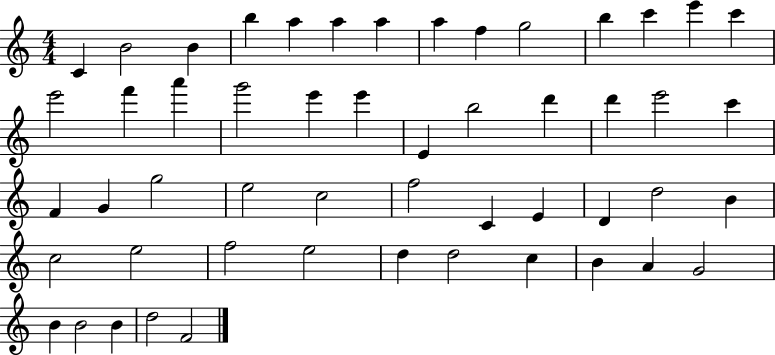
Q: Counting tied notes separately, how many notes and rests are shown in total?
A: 52